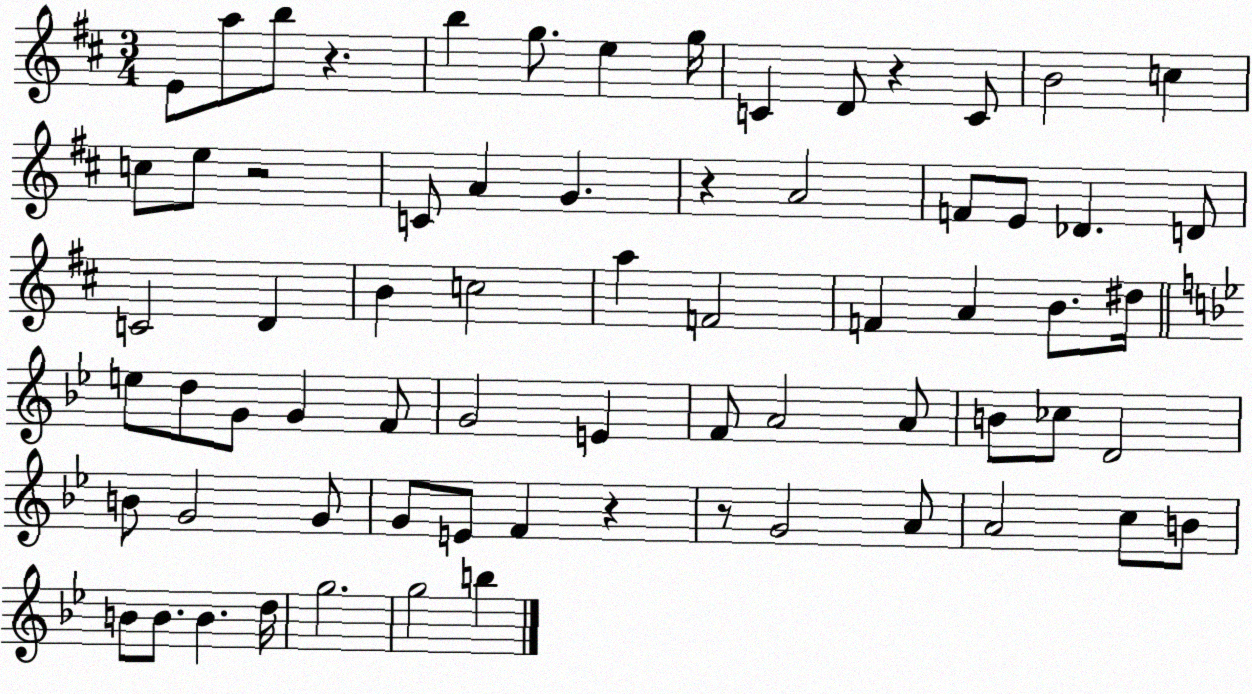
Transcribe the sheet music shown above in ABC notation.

X:1
T:
M:3/4
L:1/8
K:D
E a b z3 | b2 g3/2 e2 g/2 | =C2 D z2 =C | B4 =c2 |
=c e z4 | =C A2 G3 | z2 A4 | =F E _D3 =D |
=C4 D2 | B2 =c4 | a2 =F4 | =F2 A2 B3/2 ^d/2 ||
K:Bb
=e d G G2 F | G4 =E2 | F A4 A | =B _c D4 |
=B G4 G | G =E F2 z2 | z G4 A | A4 c =B |
=B =B3/2 =B3 d/2 | g6 | g4 =b2 |]